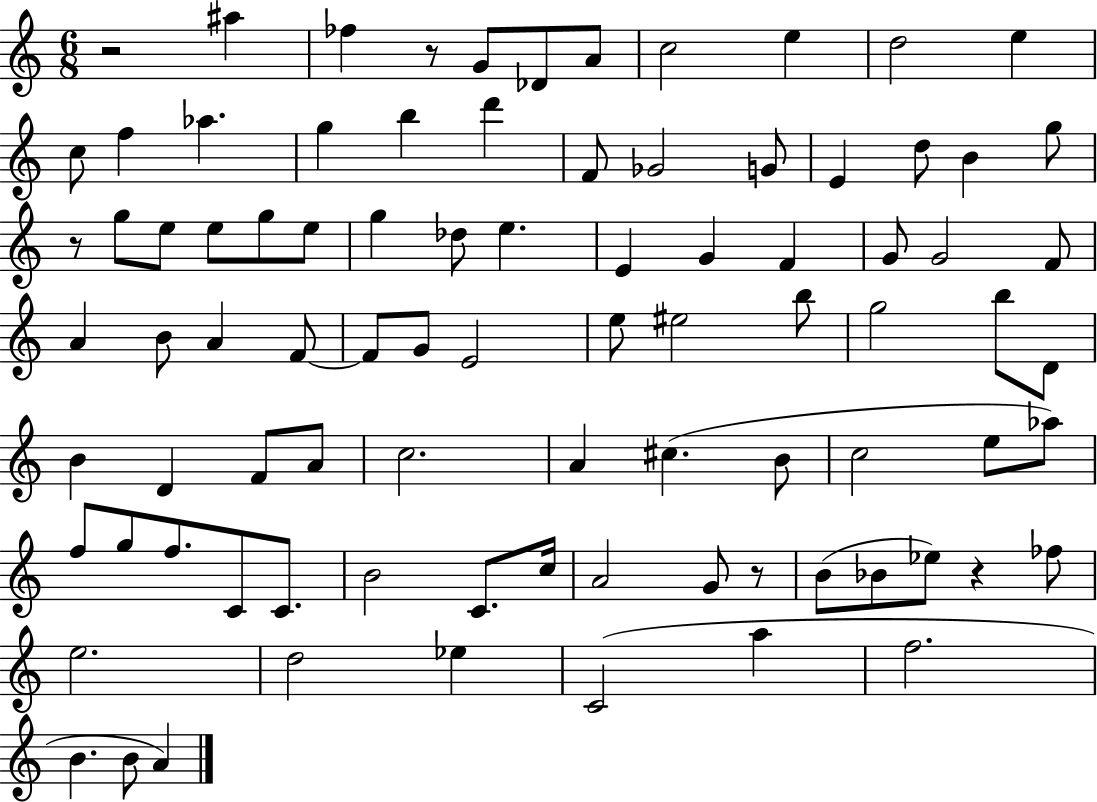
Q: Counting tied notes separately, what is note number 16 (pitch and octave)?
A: F4